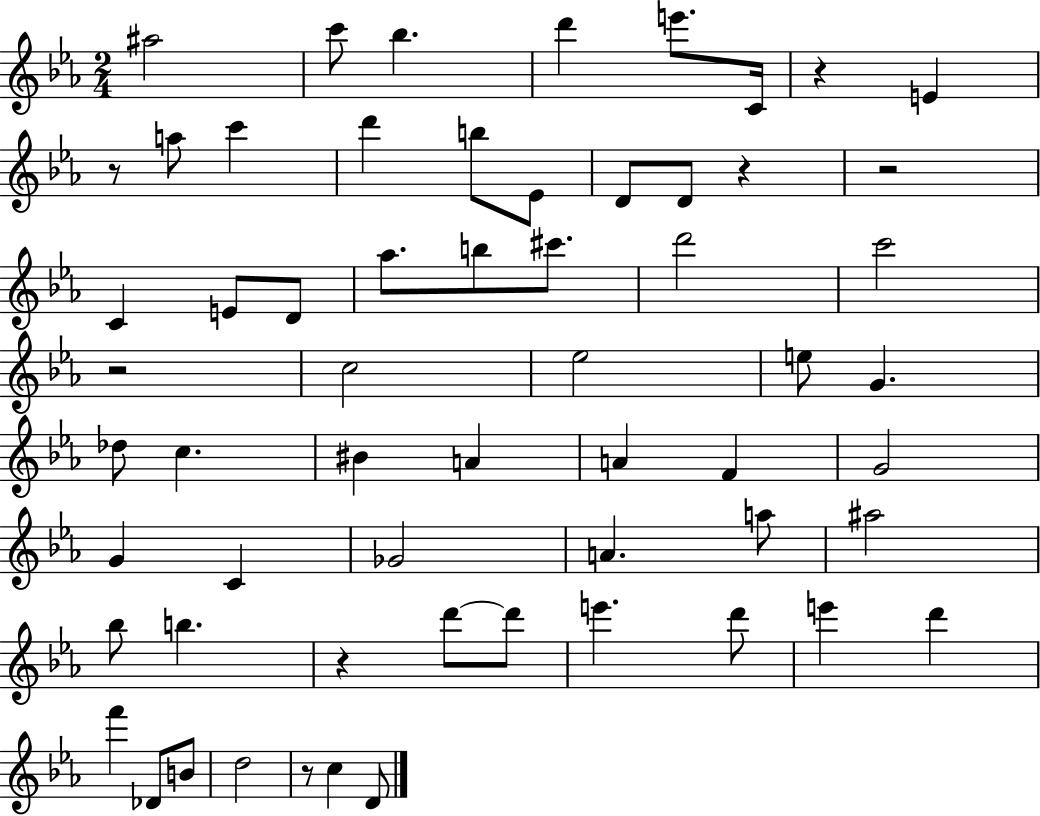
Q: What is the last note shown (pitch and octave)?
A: D4